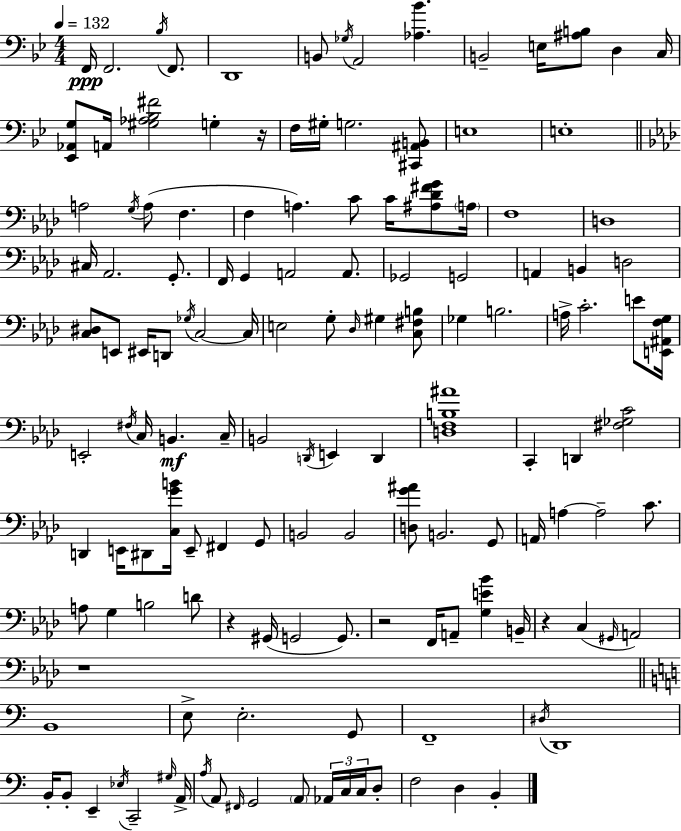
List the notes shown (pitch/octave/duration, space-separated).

F2/s F2/h. {Bb3/s} F2/e. D2/w B2/e {Gb3/s} A2/h [Ab3,Bb4]/q. B2/h E3/s [A#3,B3]/e D3/q C3/s [Eb2,Ab2,G3]/e A2/s [G#3,Ab3,Bb3,F#4]/h G3/q R/s F3/s G#3/s G3/h. [C#2,A#2,B2]/e E3/w E3/w A3/h {G3/s} A3/e F3/q. F3/q A3/q. C4/e C4/s [A#3,Db4,F#4,G4]/e A3/s F3/w D3/w C#3/s Ab2/h. G2/e. F2/s G2/q A2/h A2/e. Gb2/h G2/h A2/q B2/q D3/h [C3,D#3]/e E2/e E#2/s D2/e {Gb3/s} C3/h C3/s E3/h G3/e {Db3/s} G#3/q [C3,F#3,B3]/e Gb3/q B3/h. A3/s C4/h. E4/e [E2,A#2,F3,G3]/s E2/h {F#3/s} C3/s B2/q. C3/s B2/h {D2/s} E2/q D2/q [D3,F3,B3,A#4]/w C2/q D2/q [F#3,Gb3,C4]/h D2/q E2/s D#2/e [C3,G4,B4]/s E2/e F#2/q G2/e B2/h B2/h [D3,G4,A#4]/e B2/h. G2/e A2/s A3/q A3/h C4/e. A3/e G3/q B3/h D4/e R/q G#2/s G2/h G2/e. R/h F2/s A2/e [G3,E4,Bb4]/q B2/s R/q C3/q {G#2/s} A2/h R/w B2/w E3/e E3/h. G2/e F2/w {D#3/s} D2/w B2/s B2/e E2/q {Eb3/s} C2/h {G#3/s} A2/s {A3/s} A2/e {F#2/s} G2/h A2/e 3(Ab2/s C3/s C3/s) D3/e F3/h D3/q B2/q